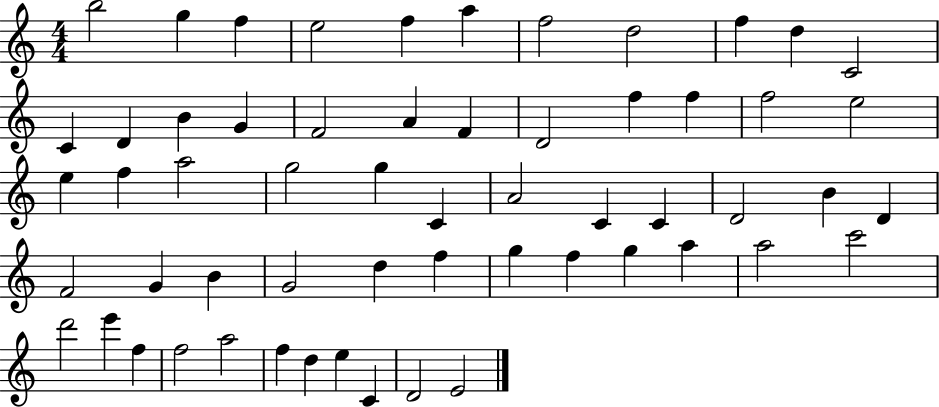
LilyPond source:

{
  \clef treble
  \numericTimeSignature
  \time 4/4
  \key c \major
  b''2 g''4 f''4 | e''2 f''4 a''4 | f''2 d''2 | f''4 d''4 c'2 | \break c'4 d'4 b'4 g'4 | f'2 a'4 f'4 | d'2 f''4 f''4 | f''2 e''2 | \break e''4 f''4 a''2 | g''2 g''4 c'4 | a'2 c'4 c'4 | d'2 b'4 d'4 | \break f'2 g'4 b'4 | g'2 d''4 f''4 | g''4 f''4 g''4 a''4 | a''2 c'''2 | \break d'''2 e'''4 f''4 | f''2 a''2 | f''4 d''4 e''4 c'4 | d'2 e'2 | \break \bar "|."
}